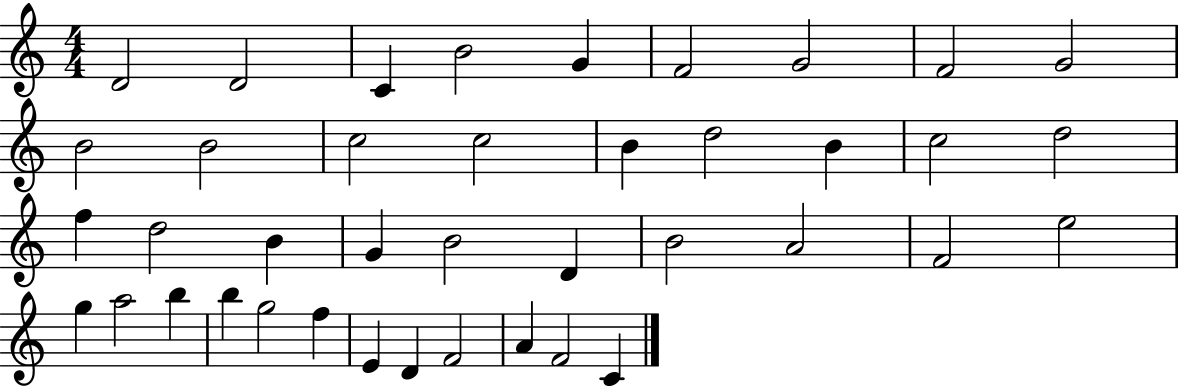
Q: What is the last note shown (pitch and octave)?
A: C4